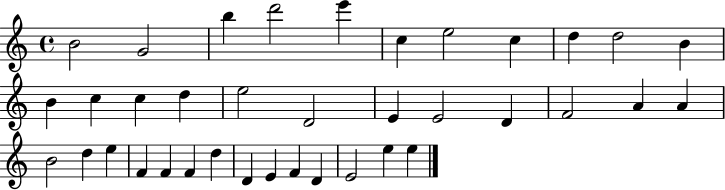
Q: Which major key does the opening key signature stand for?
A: C major